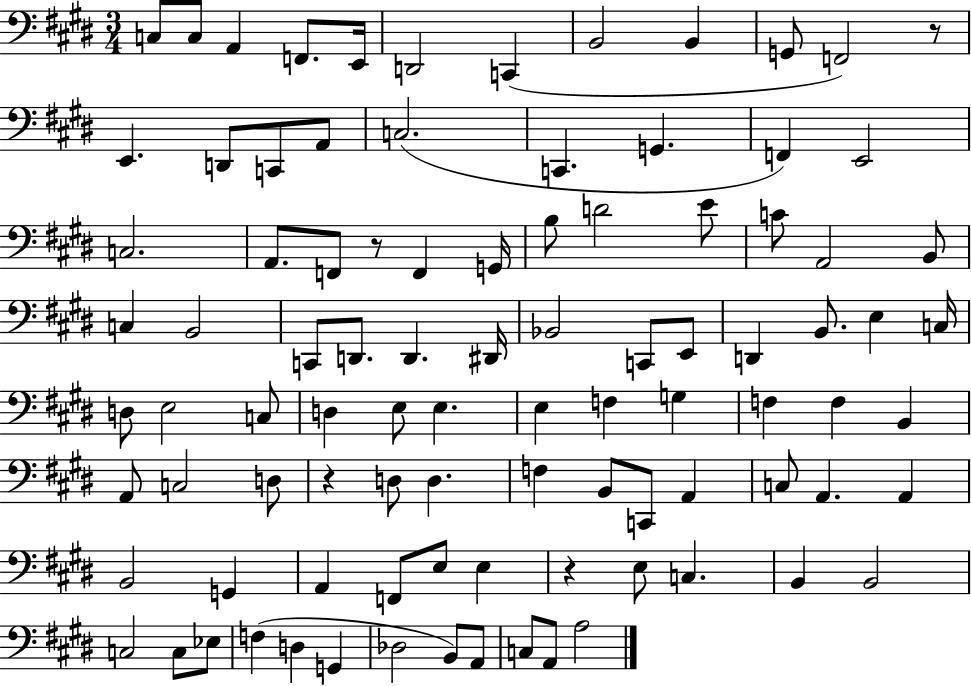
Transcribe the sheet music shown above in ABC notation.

X:1
T:
M:3/4
L:1/8
K:E clef=bass
=C, =C, A,,2 =F,,3/2 E,,/2 | =D,,4 (=C,,2 | B,,4 B,,2 | =G,, =F,,4) z |
E,,3 =D,, =C,, A,, | (=C,6 | =C,,3 =G,,3 | =F,,2) E,,4 |
=C,6 | A,,3/2 =F,, z =F,,2 =G,,/2 | B, =D4 E | =C A,,4 B,, |
=C,2 B,,4 | =C,, =D,,3/2 =D,,3 ^D,,/2 | _B,,4 =C,, E,, | =D,,2 B,,3/2 E,2 =C,/2 |
=D, E,4 =C, | =D,2 E, E,3 | E,2 =F,2 =G,2 | =F,2 =F,2 B,,2 |
A,, =C,4 =D, | z2 =D, =D,3 | =F,2 B,, =C,, A,,2 | =C, A,,3 A,,2 |
B,,4 =G,,2 | A,,2 =F,, E, E,2 | z2 E, =C,3 | B,,2 B,,4 |
=C,4 =C, _E, | (=F,2 =D,2 =G,,2 | _D,4 B,,) A,, | =C, A,, A,4 |]